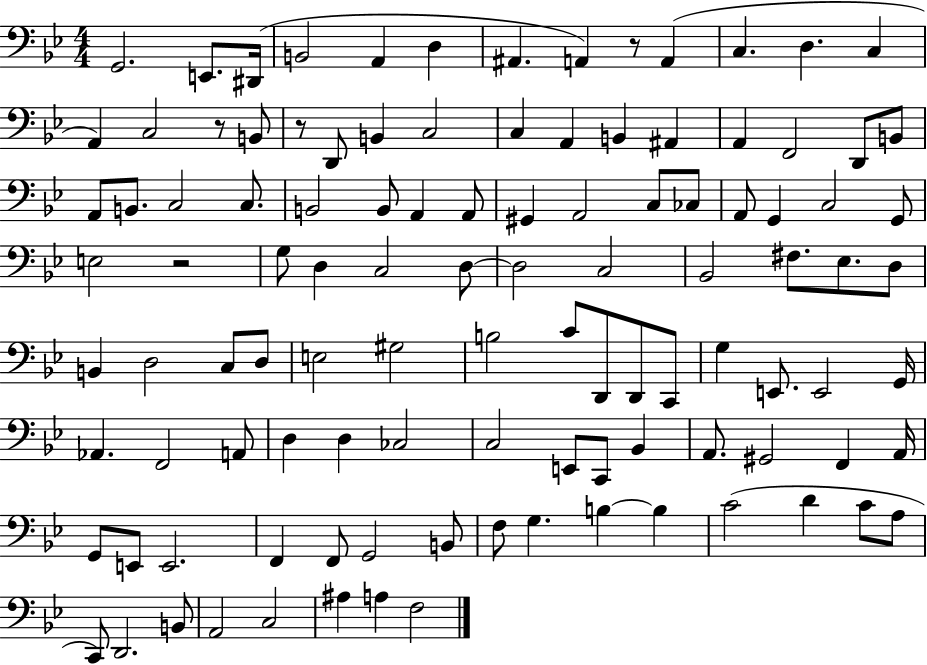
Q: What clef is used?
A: bass